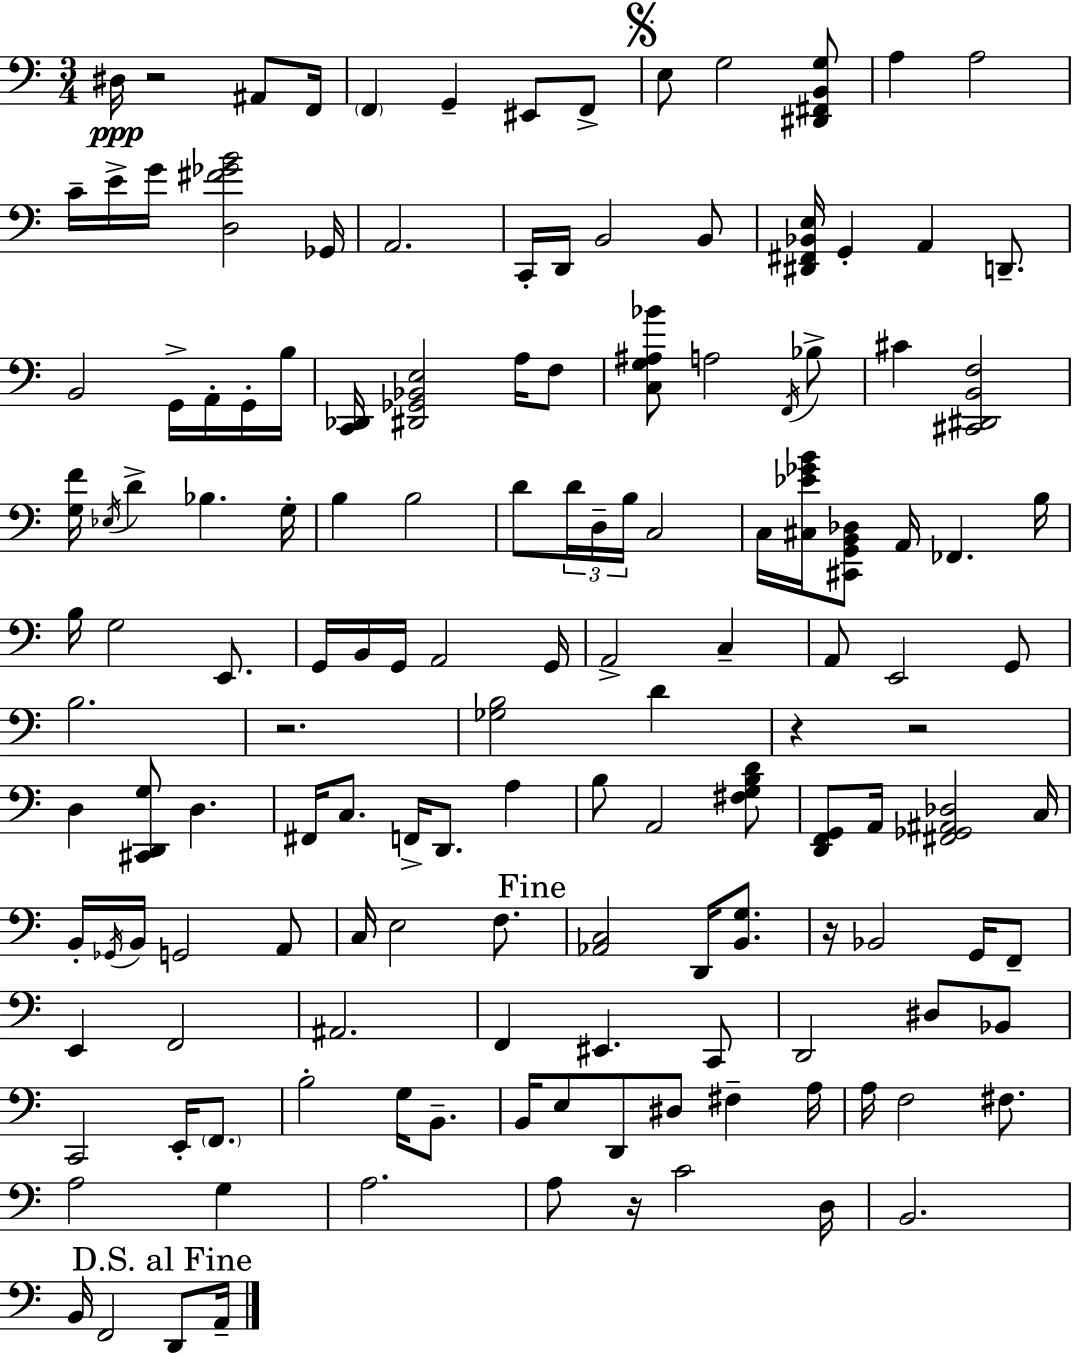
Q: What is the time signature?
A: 3/4